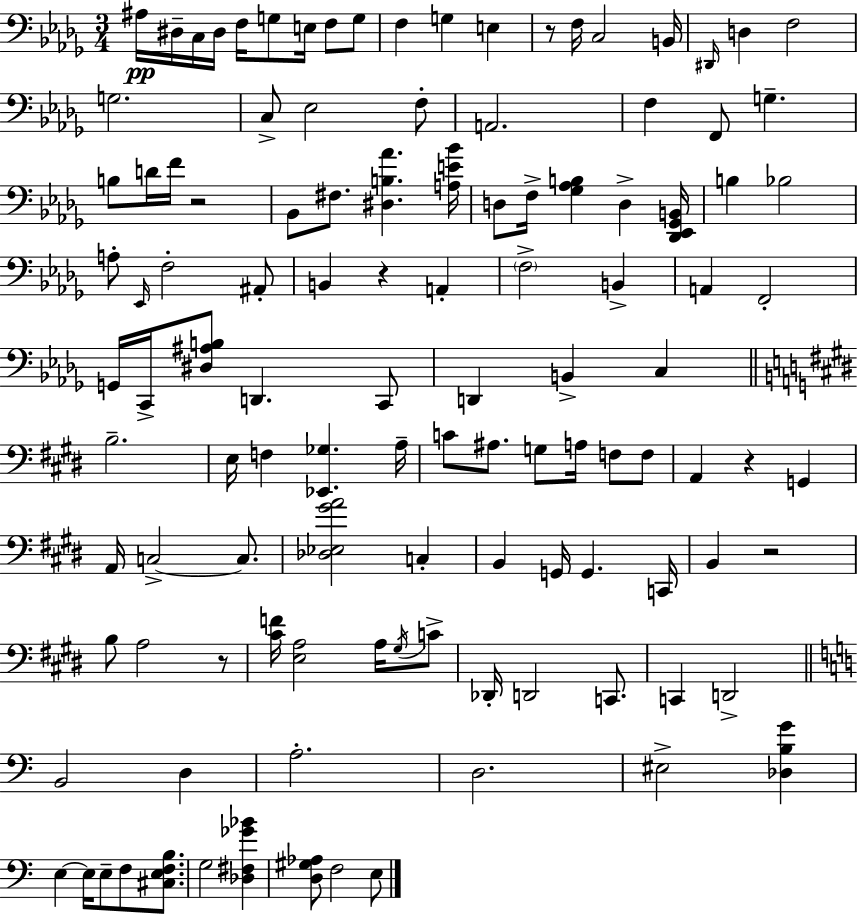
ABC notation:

X:1
T:
M:3/4
L:1/8
K:Bbm clef=bass
!pp!^A,/2 !tenuto!^D,/2 C,/2 ^D,/2 F,/2 =G, =E,/2 F, =G, | F,2 =G,2 =E,2 | z F,/2 C,4 =B,,/2 | {^D,,/2} =D,2 F,4 |
=G,6 | !accent!C, E,4 .F, | =A,,6 | F,2 F,, !tenuto!=G,3 |
=B, =D/2 F/2 z4 | B,, ^F,3/2 [^D,=B,A]3 [=A,=E_B]/2 | =D, !accent!F,/2 [G,A,=B,]2 !accent!=D,2 [_D,,E,,G,,=B,,]/2 | =B,2 _B,4 |
.=A, {E,,/2} .F,4 .^A,, | =B,,2 z2 .=A,,2 | !accent!F,4 !accent!=B,,2 | =A,,2 .F,,4 |
=G,,/2 !accent!C,,/2 [^D,^A,=B,] =D,,3 C,, | =D,,2 !accent!=B,,2 C,2 ||
K:E clef=bass
!tenuto!B,6 | E,/2 =F,2 [_E,,_G,]3 !tenuto!A,/2 | =C ^A,3/2 =G, =A,/2 =F, =F, | A,,2 z2 =G,,2 |
A,,/2 !accent!=C,4- =C,3/2 | [_D,_E,GA]4 .=C,2 | B,,2 =G,,/2 =G,,3 =C,,/2 | B,,2 z4 |
B, A,4 z | [C=F]/2 [E,A,]4 A,/2 {/G,/2} !accent!=C | ._D,,/2 =D,,4 =C,,3/2 | =C,,2 !accent!=D,,4 ||
K:C clef=bass
B,,4 D,2 | .A,6 | D,6 | !accent!^E,4 [_D,B,G]2 |
E,2- E,/2 !tenuto!E, F, [^C,E,F,B,]3/2 | G,4 [_D,^F,_G_B]2 | [D,^G,_A,] F,4 E, |]